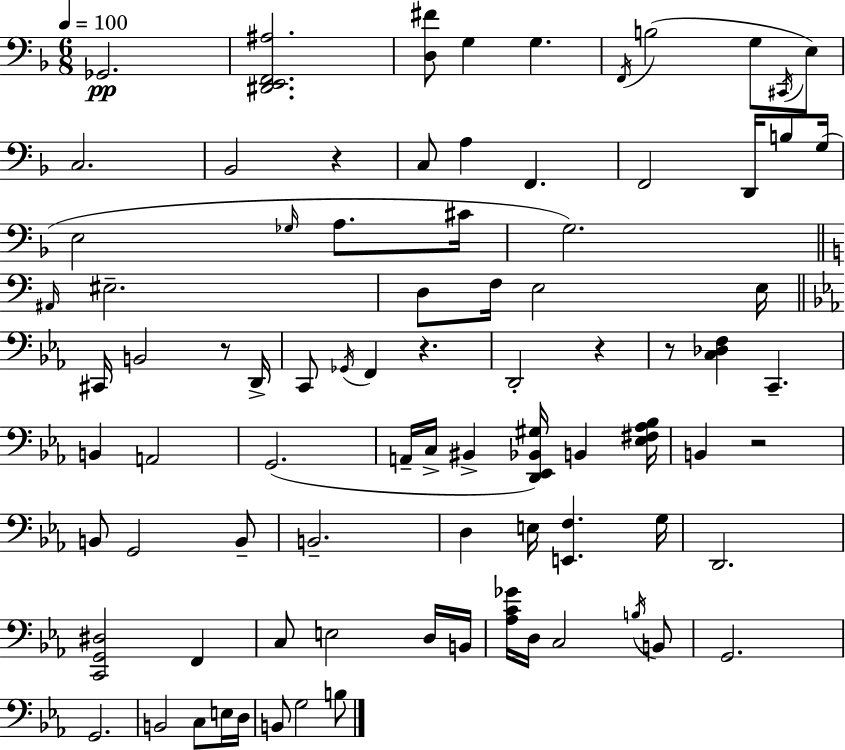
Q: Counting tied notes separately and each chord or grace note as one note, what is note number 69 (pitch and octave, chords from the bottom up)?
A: B2